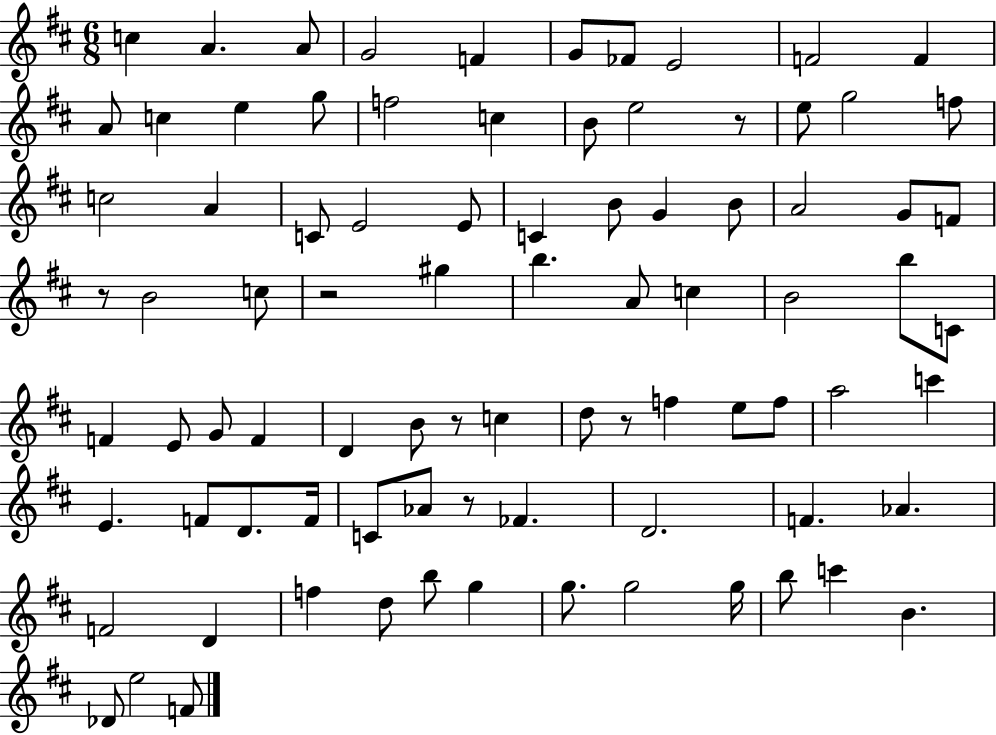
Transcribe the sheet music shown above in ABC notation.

X:1
T:
M:6/8
L:1/8
K:D
=c2 A3 A | G4 =F2 | G _F E4 | =F4 =F2 |
A =c2 e2 g | =f4 =c2 | B e4 z | e g4 =f |
=c4 A2 | =C E4 E | =C2 B G2 B | A4 G =F |
z B4 =c | z4 ^g2 | b3 A =c2 | B4 b =C |
=F2 E G =F2 | D2 B z =c2 | d z =f2 e =f | a4 =c'2 |
E3 =F D3/2 =F/2 | =C _A z _F3 | D6 | =F3 _A3 |
=F4 D2 | =f2 d b g2 | g3/2 g4 g/2 | b =c'2 B3 |
_D e4 =F |]